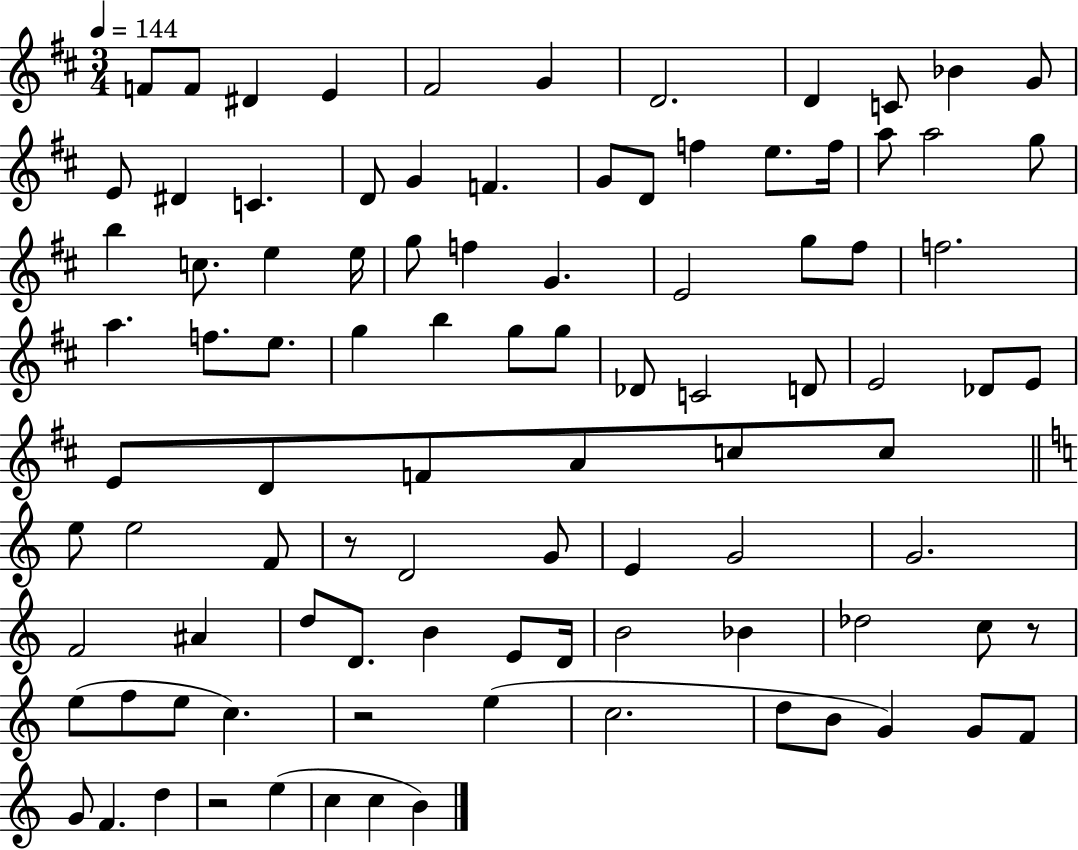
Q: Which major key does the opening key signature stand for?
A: D major